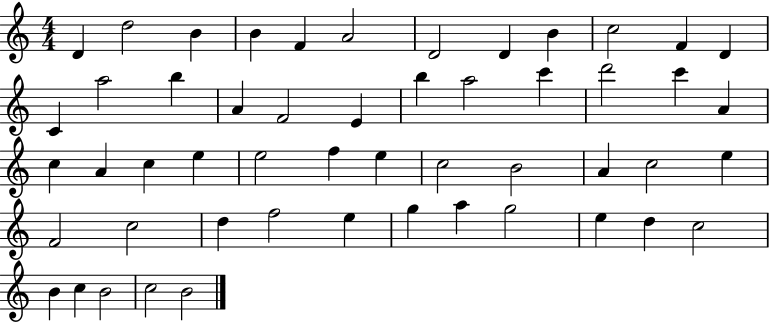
D4/q D5/h B4/q B4/q F4/q A4/h D4/h D4/q B4/q C5/h F4/q D4/q C4/q A5/h B5/q A4/q F4/h E4/q B5/q A5/h C6/q D6/h C6/q A4/q C5/q A4/q C5/q E5/q E5/h F5/q E5/q C5/h B4/h A4/q C5/h E5/q F4/h C5/h D5/q F5/h E5/q G5/q A5/q G5/h E5/q D5/q C5/h B4/q C5/q B4/h C5/h B4/h